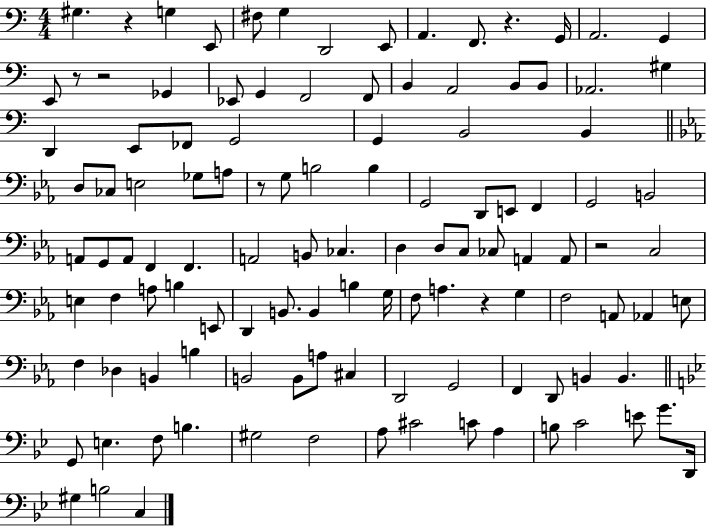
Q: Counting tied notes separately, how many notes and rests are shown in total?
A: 116